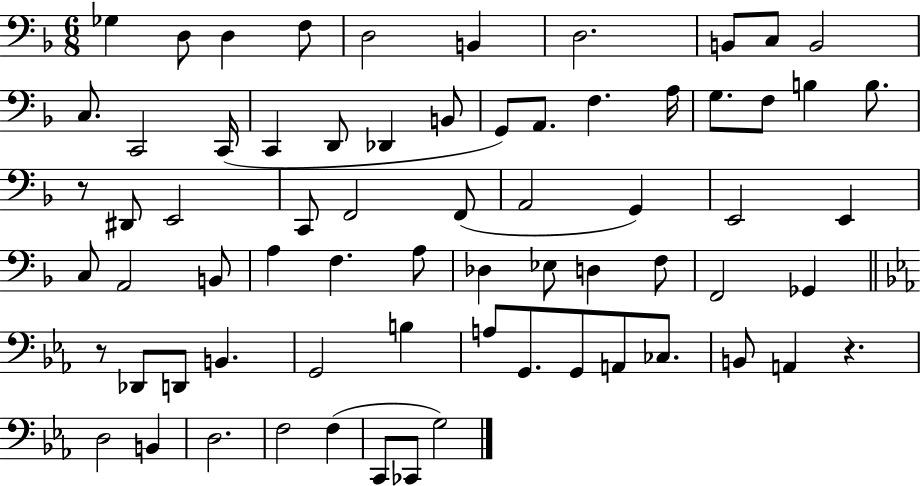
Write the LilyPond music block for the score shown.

{
  \clef bass
  \numericTimeSignature
  \time 6/8
  \key f \major
  ges4 d8 d4 f8 | d2 b,4 | d2. | b,8 c8 b,2 | \break c8. c,2 c,16( | c,4 d,8 des,4 b,8 | g,8) a,8. f4. a16 | g8. f8 b4 b8. | \break r8 dis,8 e,2 | c,8 f,2 f,8( | a,2 g,4) | e,2 e,4 | \break c8 a,2 b,8 | a4 f4. a8 | des4 ees8 d4 f8 | f,2 ges,4 | \break \bar "||" \break \key ees \major r8 des,8 d,8 b,4. | g,2 b4 | a8 g,8. g,8 a,8 ces8. | b,8 a,4 r4. | \break d2 b,4 | d2. | f2 f4( | c,8 ces,8 g2) | \break \bar "|."
}